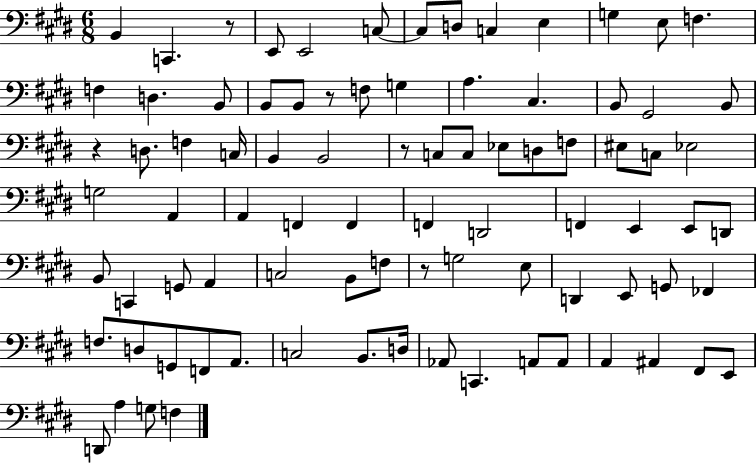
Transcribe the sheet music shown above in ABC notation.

X:1
T:
M:6/8
L:1/8
K:E clef=bass
B,,2 =C,,3 z | E,, E,,4 =C,- | =C, =D, =C,2 E,2 | =G,2 E, =F,3 |
=F,2 =D,3 B,, | B,, B,, z =F, =G,2 | A,3 C,3 | B,, G,,4 B,, |
z2 =D,3/2 =F,2 =C,/2 | B,,2 B,,4 | z =C, =C, _E, =D, =F, | ^E, =C, _E,4 |
=G,4 A,,2 | A,,2 =F,,2 =F,,2 | =F,,2 =D,,4 | =F,,2 E,,2 E,, =D,, |
B,, =C,,2 =G,, A,,2 | =C,4 B,, =F, | z =G,4 E, | =D,,2 E,, =G,, _F,,2 |
=F,3/2 =D, =G,, =F,, A,,3/2 | =C,4 B,,3/2 =D,/2 | _A,, =C,,3 =A,, =A,, | A,,2 ^A,,2 F,, E,, |
=D,, A,2 =G, =F,2 |]